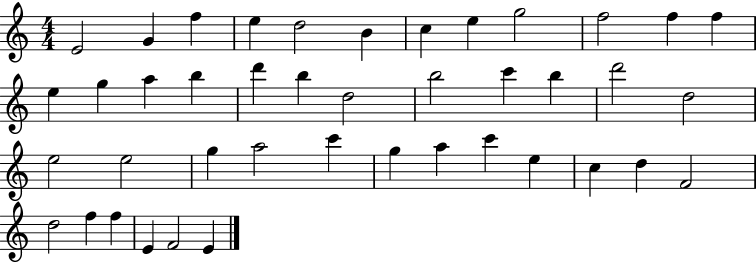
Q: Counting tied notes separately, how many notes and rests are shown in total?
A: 42